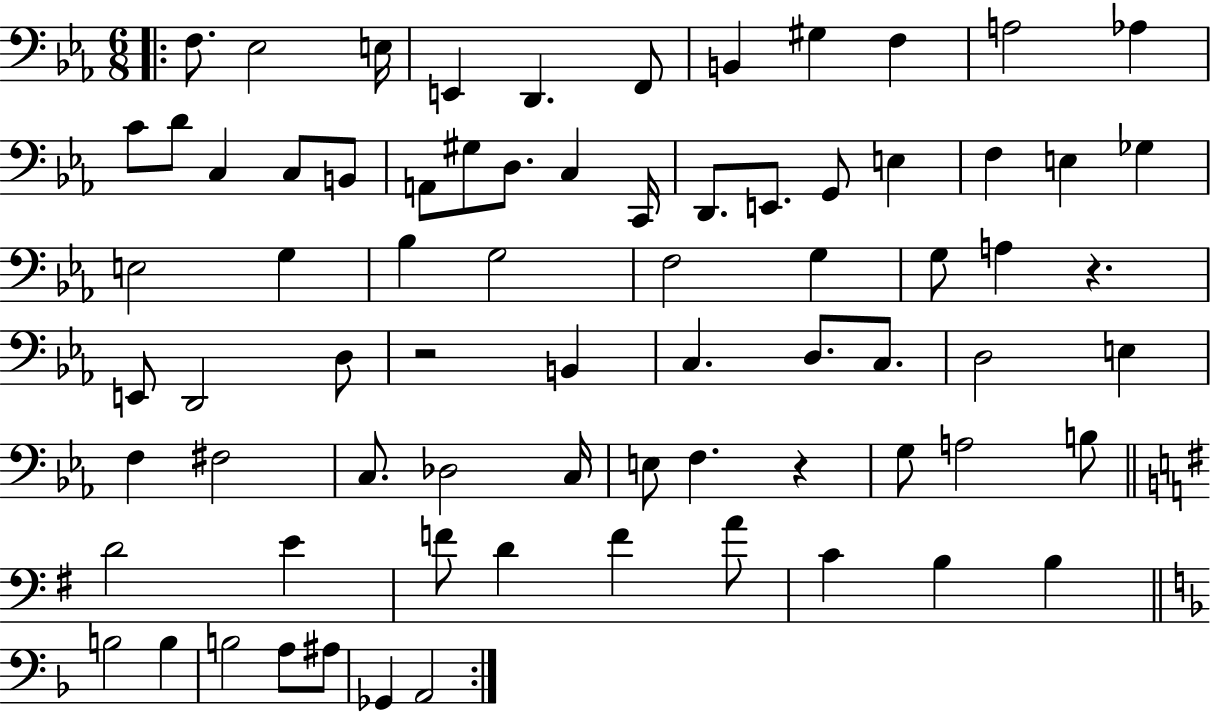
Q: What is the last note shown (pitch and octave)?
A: A2